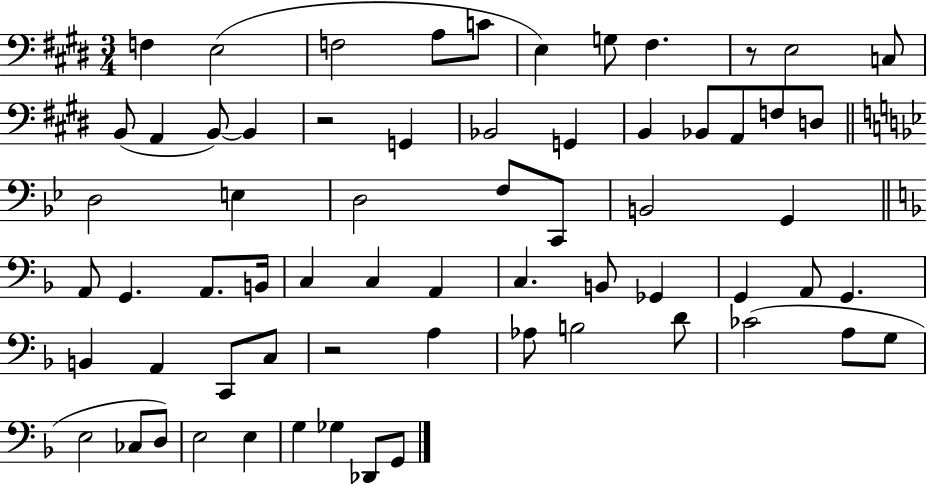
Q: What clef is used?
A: bass